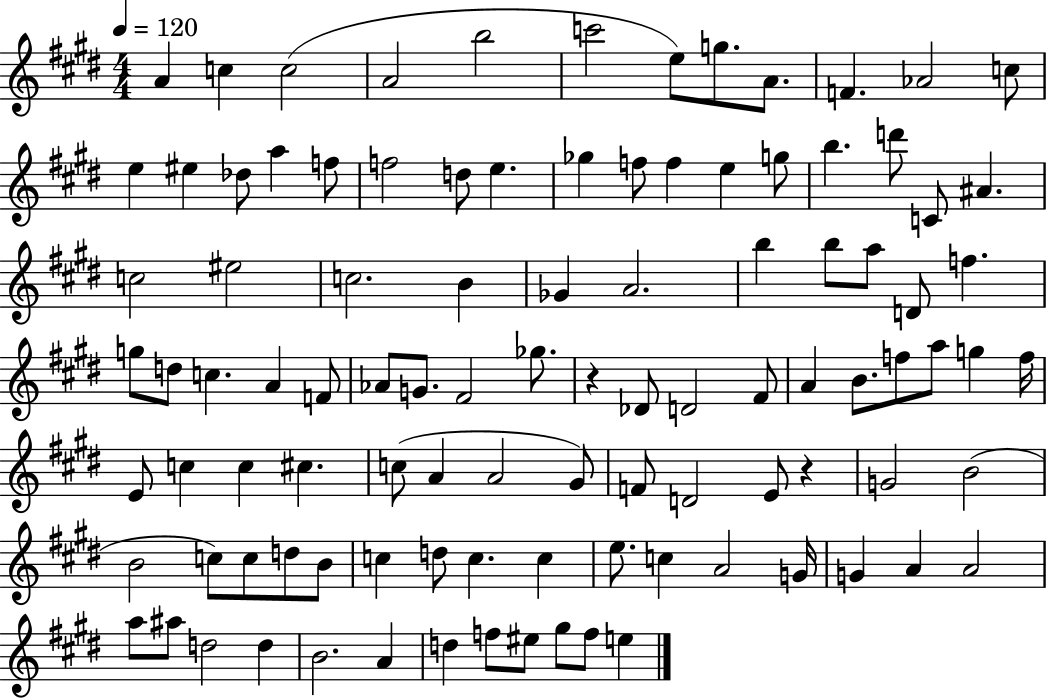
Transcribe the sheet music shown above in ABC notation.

X:1
T:
M:4/4
L:1/8
Q:1/4=120
K:E
A2 =c2 (=c4 | A4 b4 | =c'4 e) =g3/2 A3/2 | =F3 _A4 =c |
e2 ^e2 _d a2 =f | =f4 =d e3 | _g2 =f =f2 e2 =g | b3 =d' =C ^A3 |
=c4 ^e4 | =c6 B2 | _G2 A6 | b2 b a =D =f3 |
=g =d =c3 A2 =F | _A =G3/2 F4 _g3/2 | z2 _D =D4 F | A2 B3/2 =f a =g2 =f/2 |
E =c2 =c2 ^c3 | (=c A2 A4 G) | =F =D4 E z2 | =G4 (B4 |
B4 =c) =c =d B | =c2 =d =c3 =c2 | e3/2 =c2 A4 =G/2 | =G2 A2 A4 |
a ^a =d4 =d2 | B6 A2 | =d2 =f ^e g =f =e2 |]